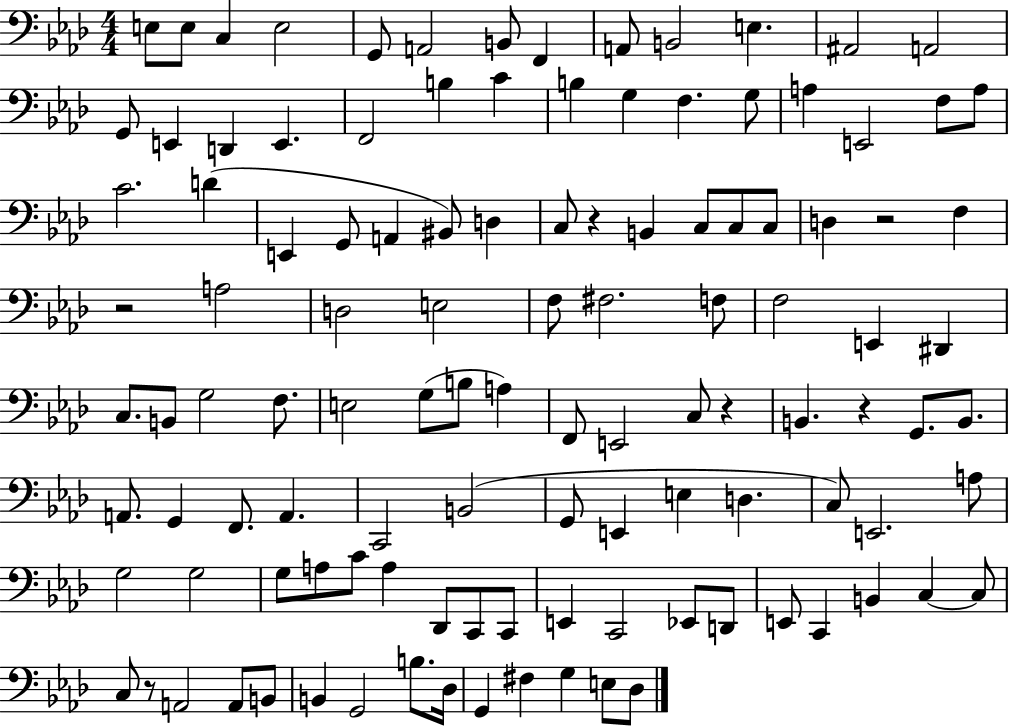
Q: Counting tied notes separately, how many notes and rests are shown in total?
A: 115